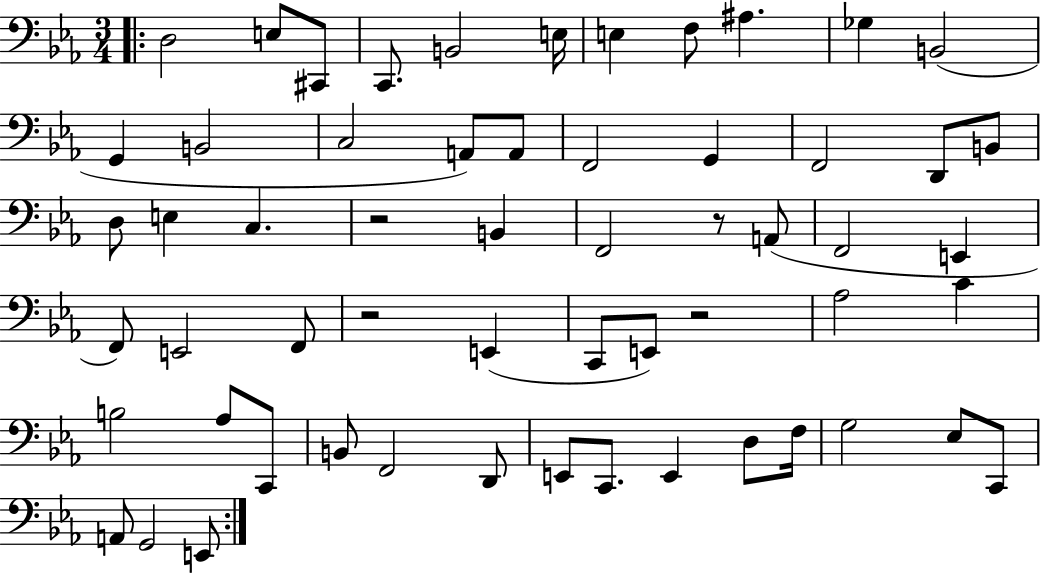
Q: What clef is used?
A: bass